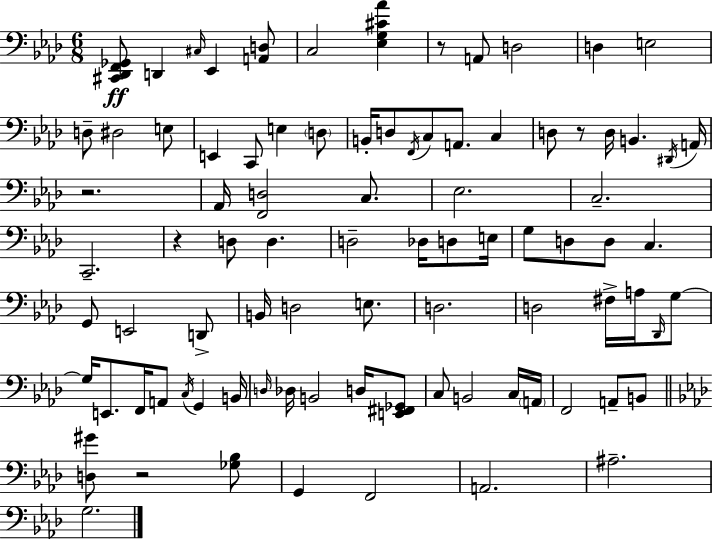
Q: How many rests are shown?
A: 5